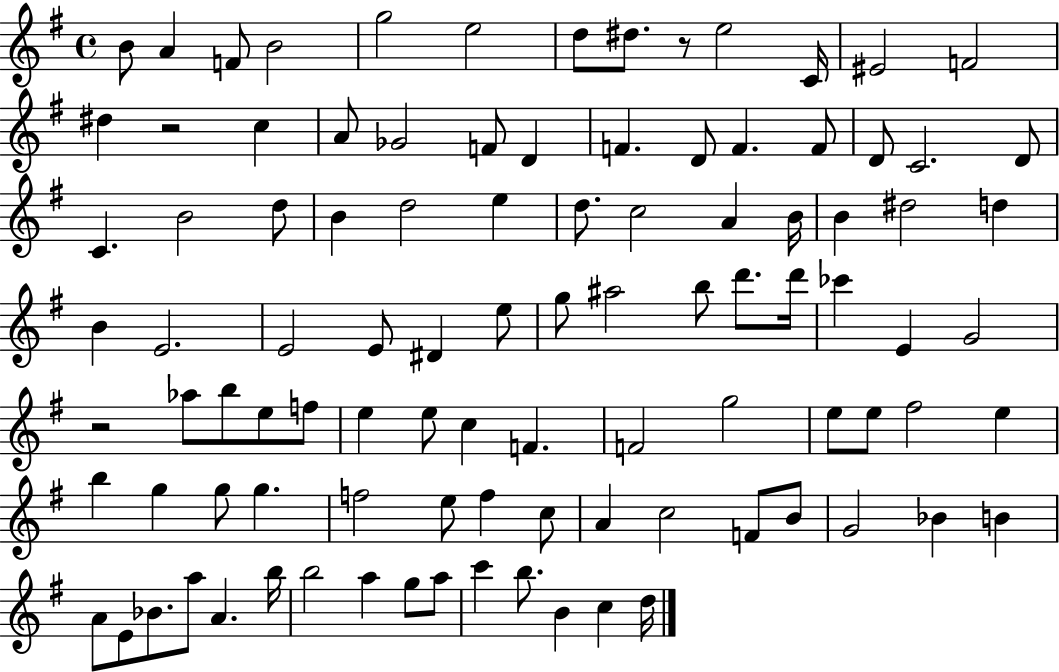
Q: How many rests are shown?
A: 3